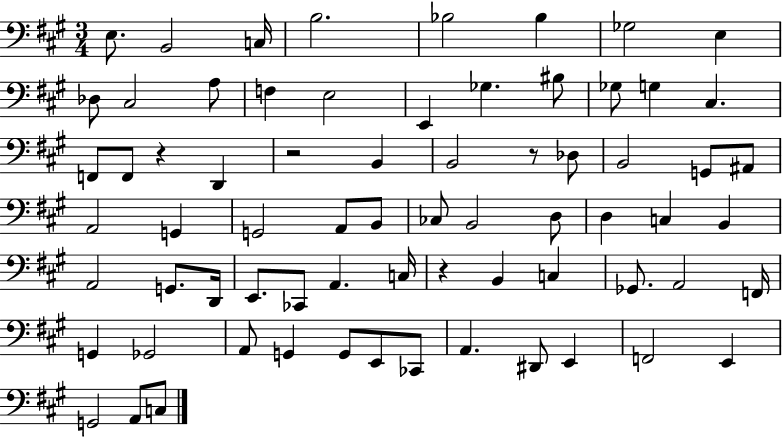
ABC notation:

X:1
T:
M:3/4
L:1/8
K:A clef=bass
E,3/2 B,,4 =C,/2 | B,6 | _B,4 _B,2 | _G,4 E,2 |
_D, C,4 A, | =F,2 E,4 | E,,2 _G,3 ^B, | _G, =G,2 C,3 |
=F,, =F,, z2 D,,2 | z4 B,,2 | B,,4 z _D, | B,,4 =G,, ^A,, |
A,,4 =G,,2 | =G,,4 A,, B,, | _C, B,,4 D, | D,2 =C,2 B,,2 |
A,,4 =G,,3/2 D,,/2 | E,,3/2 _C,, A,,3 =C,/2 | z2 B,,2 =C,2 | _G,,3/2 A,,4 =F,,/2 |
=G,,2 _G,,4 | A,, =G,,2 =G,, E,, _C,, | A,,3 ^D,, E,,2 | =F,,4 E,,2 |
=G,,4 A,, =C, |]